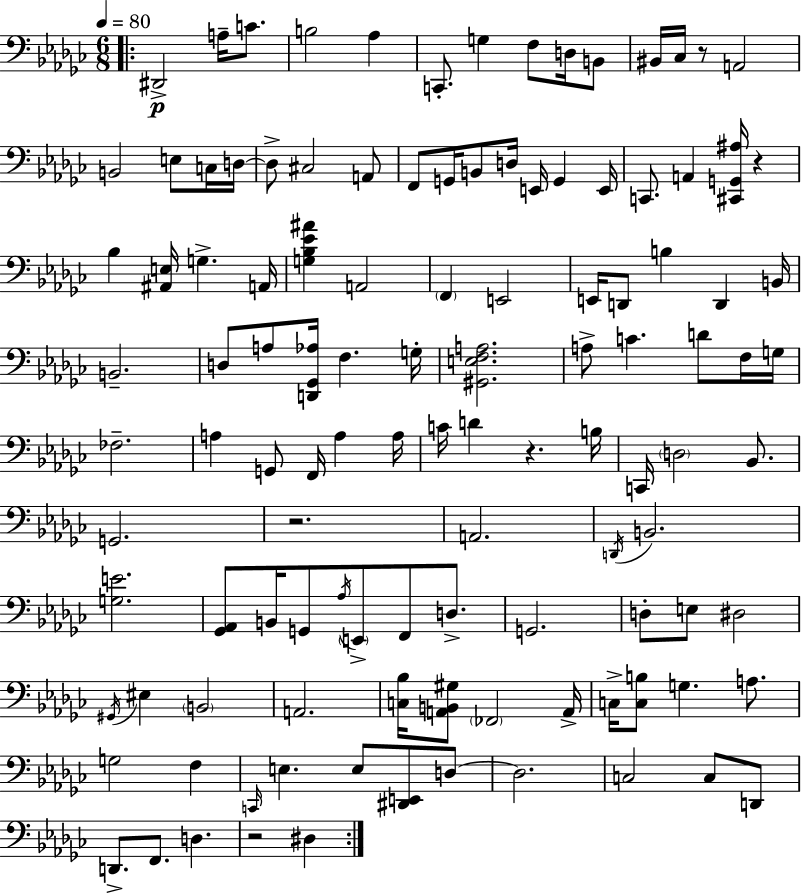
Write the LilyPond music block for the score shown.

{
  \clef bass
  \numericTimeSignature
  \time 6/8
  \key ees \minor
  \tempo 4 = 80
  \repeat volta 2 { \bar ".|:" dis,2->\p a16-- c'8. | b2 aes4 | c,8.-. g4 f8 d16 b,8 | bis,16 ces16 r8 a,2 | \break b,2 e8 c16 d16~ | d8-> cis2 a,8 | f,8 g,16 b,8 d16 e,16 g,4 e,16 | c,8. a,4 <cis, g, ais>16 r4 | \break bes4 <ais, e>16 g4.-> a,16 | <g bes ees' ais'>4 a,2 | \parenthesize f,4 e,2 | e,16 d,8 b4 d,4 b,16 | \break b,2.-- | d8 a8 <d, ges, aes>16 f4. g16-. | <gis, e f a>2. | a8-> c'4. d'8 f16 g16 | \break fes2.-- | a4 g,8 f,16 a4 a16 | c'16 d'4 r4. b16 | c,16 \parenthesize d2 bes,8. | \break g,2. | r2. | a,2. | \acciaccatura { d,16 } b,2. | \break <g e'>2. | <ges, aes,>8 b,16 g,8 \acciaccatura { aes16 } \parenthesize e,8-> f,8 d8.-> | g,2. | d8-. e8 dis2 | \break \acciaccatura { gis,16 } eis4 \parenthesize b,2 | a,2. | <c bes>16 <a, b, gis>8 \parenthesize fes,2 a,16-> | c16-> <c b>8 g4. a8. | \break g2 f4 | \grace { c,16 } e4. e8 <dis, e,>8 d8~ | d2. | c2 c8 d,8 | \break d,8.-> f,8. d4. | r2 dis4 | }
}